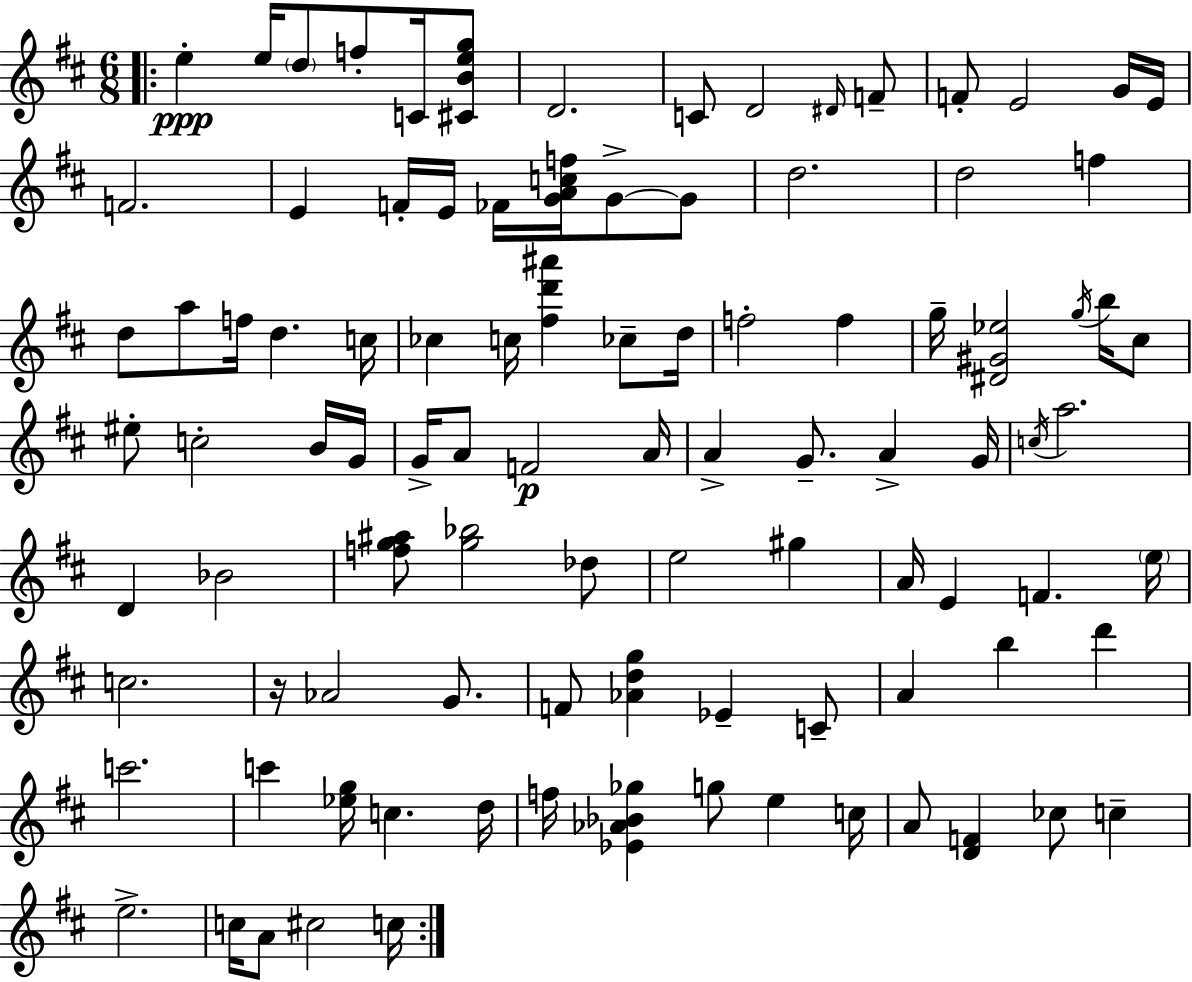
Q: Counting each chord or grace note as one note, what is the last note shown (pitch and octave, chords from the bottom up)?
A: C5